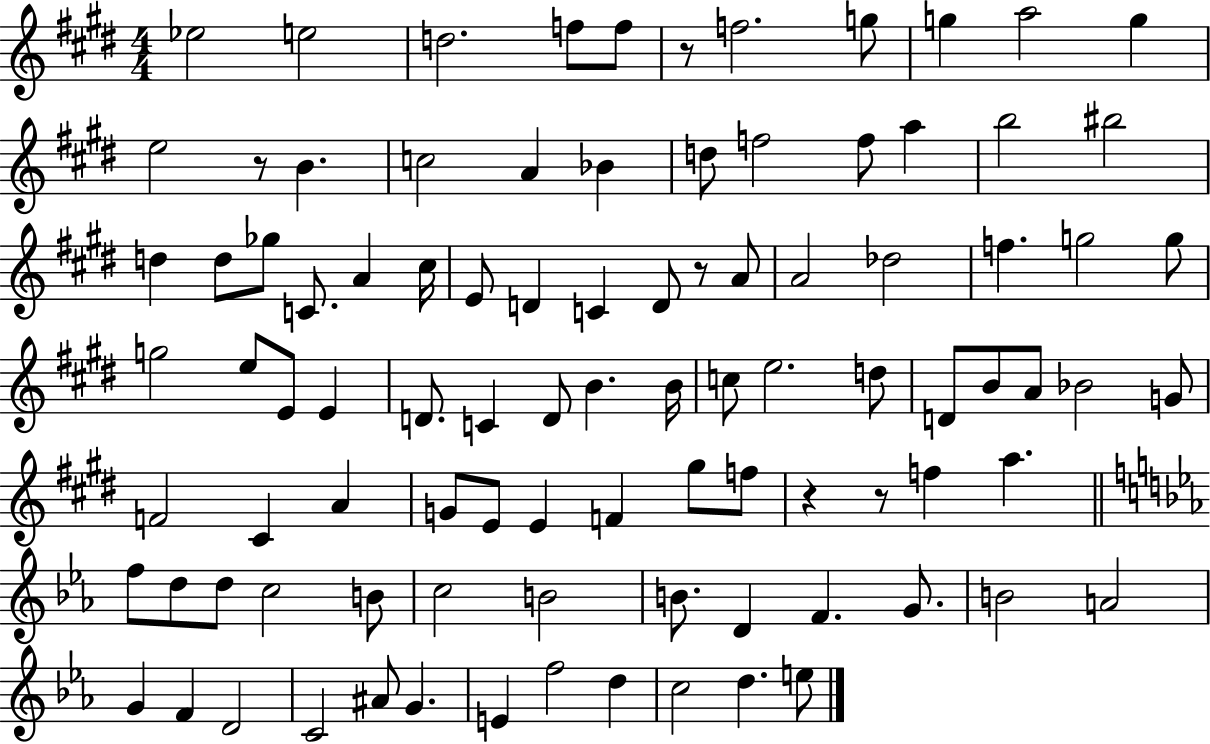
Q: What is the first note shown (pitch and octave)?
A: Eb5